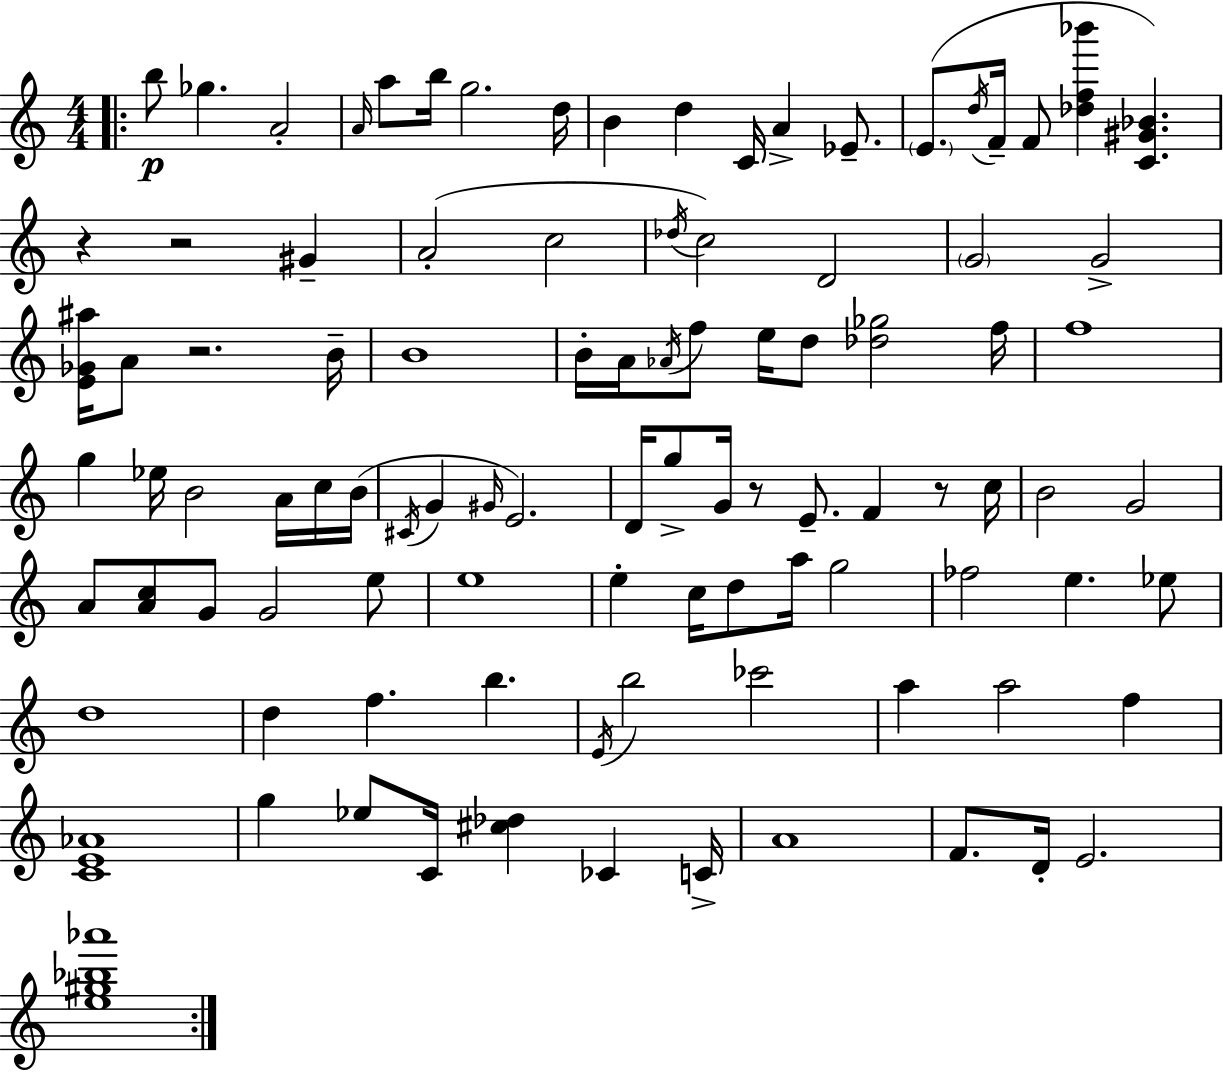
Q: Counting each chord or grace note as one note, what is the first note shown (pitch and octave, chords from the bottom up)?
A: B5